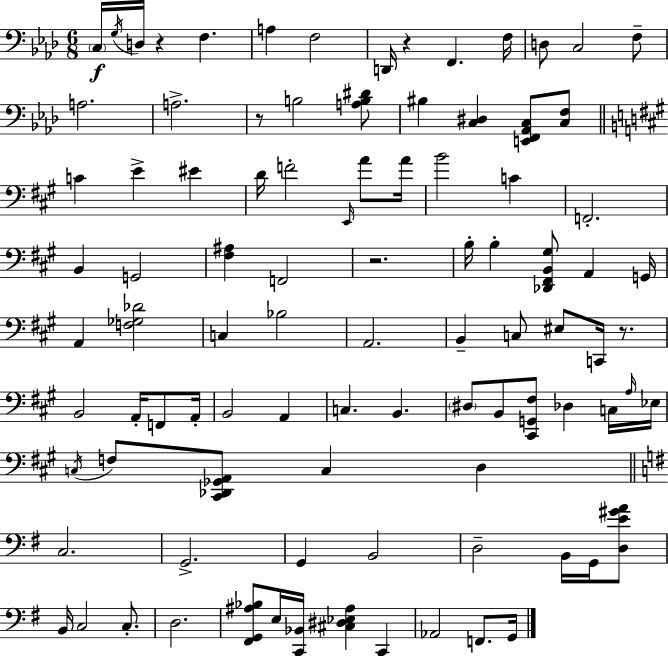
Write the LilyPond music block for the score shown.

{
  \clef bass
  \numericTimeSignature
  \time 6/8
  \key f \minor
  \parenthesize c16\f \acciaccatura { g16 } d16 r4 f4. | a4 f2 | d,16 r4 f,4. f16 | d8 c2 f8-- | \break a2. | a2.-> | r8 b2 <a b dis'>8 | bis4 <c dis>4 <e, f, aes, c>8 <c f>8 | \break \bar "||" \break \key a \major c'4 e'4-> eis'4 | d'16 f'2-. \grace { e,16 } a'8 a'16 | b'2 c'4 | f,2.-. | \break b,4 g,2 | <fis ais>4 f,2 | r2. | b16-. b4-. <des, fis, b, gis>8 a,4 g,16 | \break a,4 <f ges des'>2 | c4 bes2 | a,2. | b,4-- c8 eis8 c,16 r8. | \break b,2 a,16-. f,8 a,16-. | b,2 a,4 | c4. b,4. | \parenthesize dis8 b,8 <cis, g, fis>8 des4 c16 \grace { a16 } ees16 | \break \acciaccatura { c16 } f8 <cis, des, ges, a,>8 c4 d4 | \bar "||" \break \key g \major c2. | g,2.-> | g,4 b,2 | d2-- b,16 g,16 <d e' gis' a'>8 | \break b,16 c2 c8.-. | d2. | <fis, g, ais bes>8 e16 <c, bes,>16 <cis dis ees ais>4 c,4 | aes,2 f,8. g,16 | \break \bar "|."
}